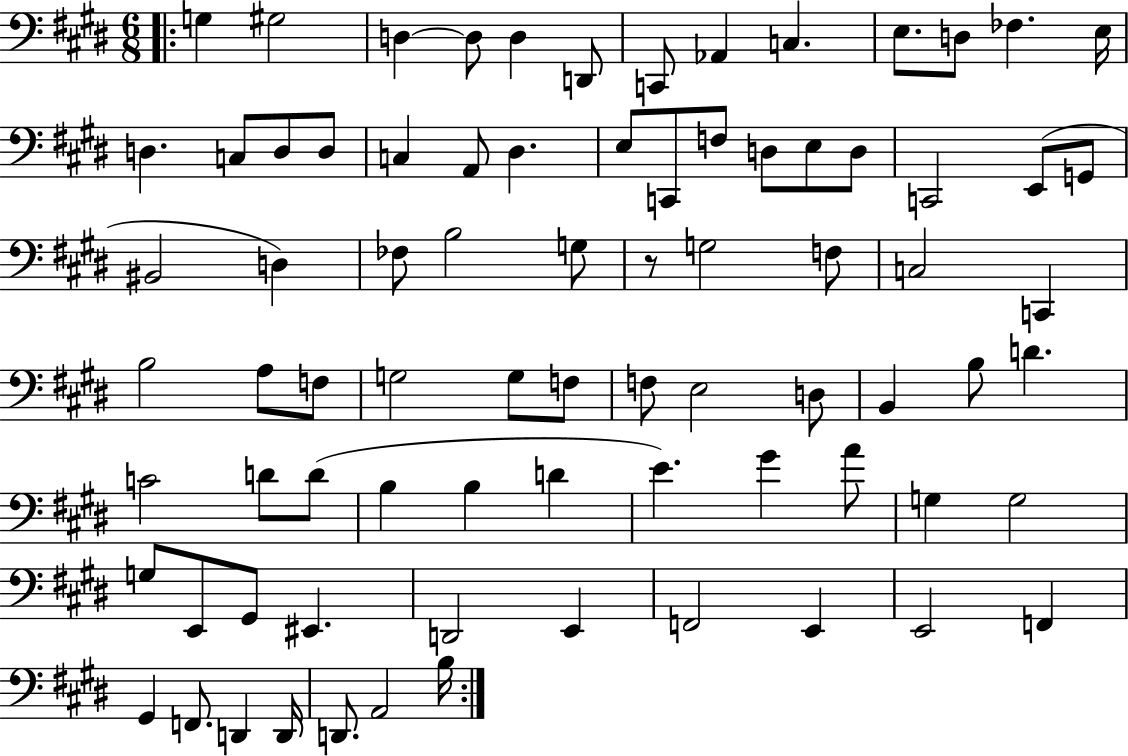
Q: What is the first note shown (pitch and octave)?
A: G3